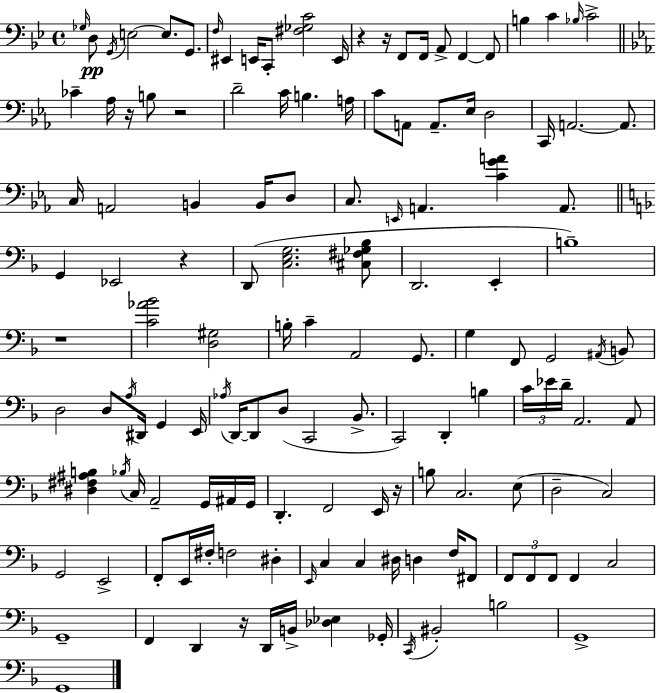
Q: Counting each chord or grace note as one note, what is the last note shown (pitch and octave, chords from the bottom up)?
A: G2